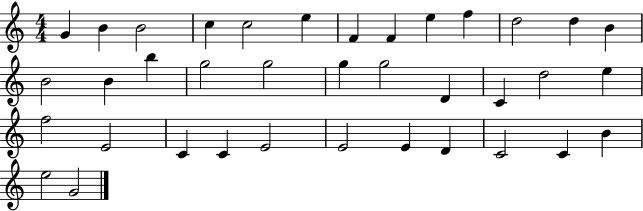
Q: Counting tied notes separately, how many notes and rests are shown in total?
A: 37